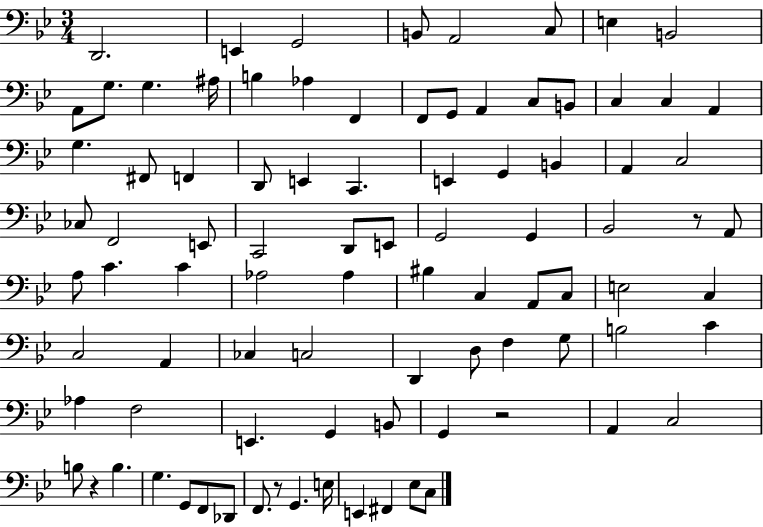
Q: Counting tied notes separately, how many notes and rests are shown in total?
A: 90